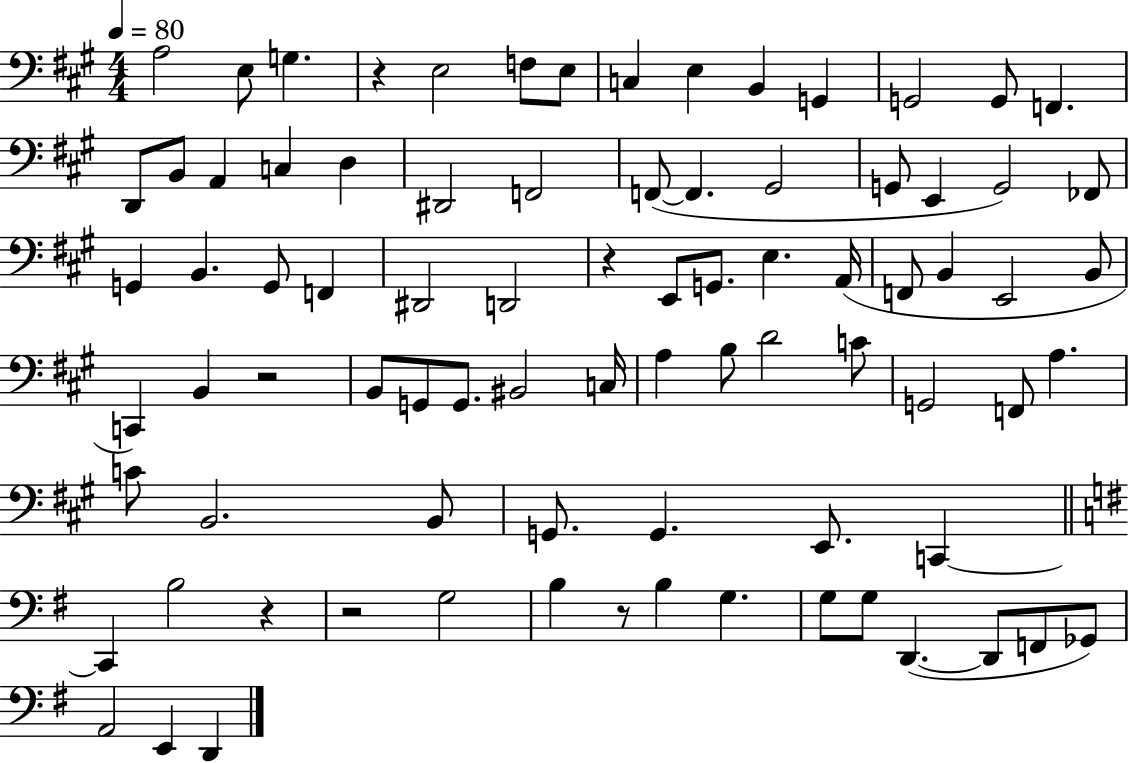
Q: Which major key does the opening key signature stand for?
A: A major